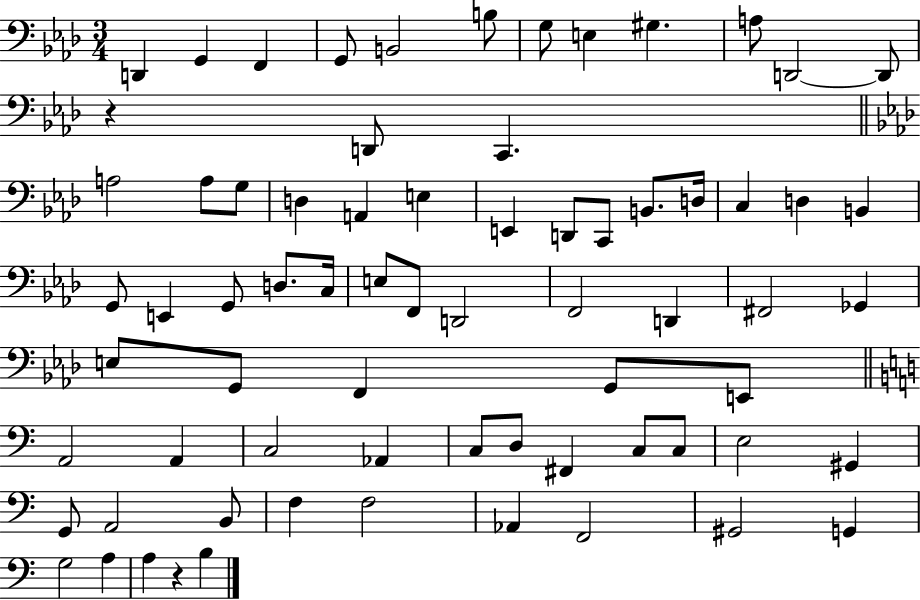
D2/q G2/q F2/q G2/e B2/h B3/e G3/e E3/q G#3/q. A3/e D2/h D2/e R/q D2/e C2/q. A3/h A3/e G3/e D3/q A2/q E3/q E2/q D2/e C2/e B2/e. D3/s C3/q D3/q B2/q G2/e E2/q G2/e D3/e. C3/s E3/e F2/e D2/h F2/h D2/q F#2/h Gb2/q E3/e G2/e F2/q G2/e E2/e A2/h A2/q C3/h Ab2/q C3/e D3/e F#2/q C3/e C3/e E3/h G#2/q G2/e A2/h B2/e F3/q F3/h Ab2/q F2/h G#2/h G2/q G3/h A3/q A3/q R/q B3/q